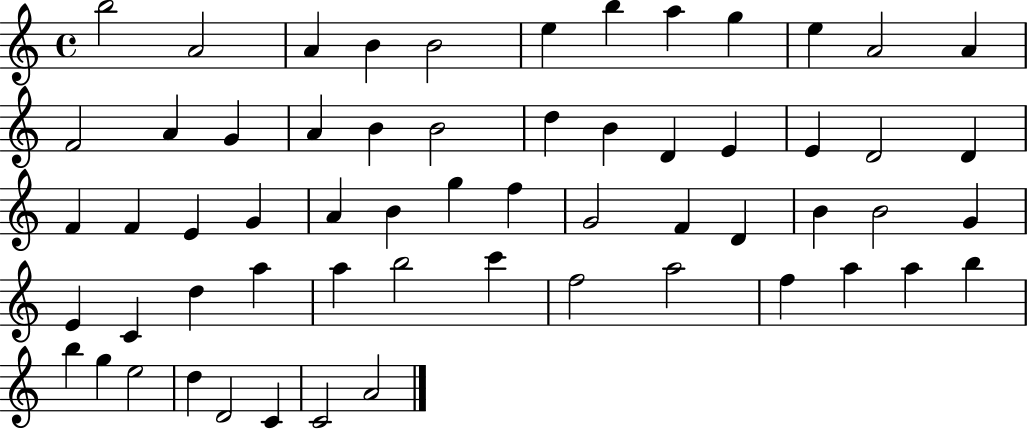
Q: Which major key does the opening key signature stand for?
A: C major